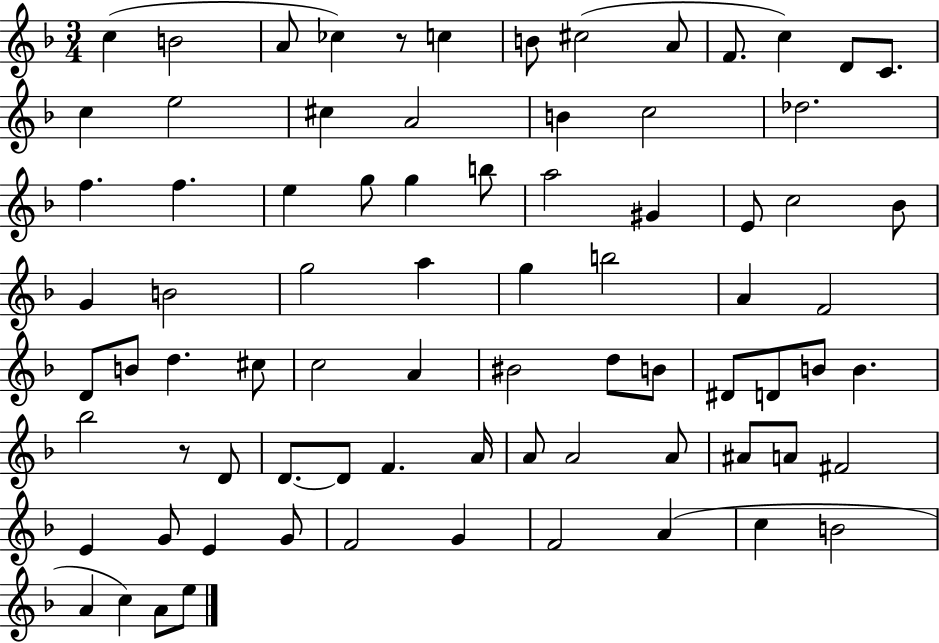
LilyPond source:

{
  \clef treble
  \numericTimeSignature
  \time 3/4
  \key f \major
  c''4( b'2 | a'8 ces''4) r8 c''4 | b'8 cis''2( a'8 | f'8. c''4) d'8 c'8. | \break c''4 e''2 | cis''4 a'2 | b'4 c''2 | des''2. | \break f''4. f''4. | e''4 g''8 g''4 b''8 | a''2 gis'4 | e'8 c''2 bes'8 | \break g'4 b'2 | g''2 a''4 | g''4 b''2 | a'4 f'2 | \break d'8 b'8 d''4. cis''8 | c''2 a'4 | bis'2 d''8 b'8 | dis'8 d'8 b'8 b'4. | \break bes''2 r8 d'8 | d'8.~ d'8 f'4. a'16 | a'8 a'2 a'8 | ais'8 a'8 fis'2 | \break e'4 g'8 e'4 g'8 | f'2 g'4 | f'2 a'4( | c''4 b'2 | \break a'4 c''4) a'8 e''8 | \bar "|."
}